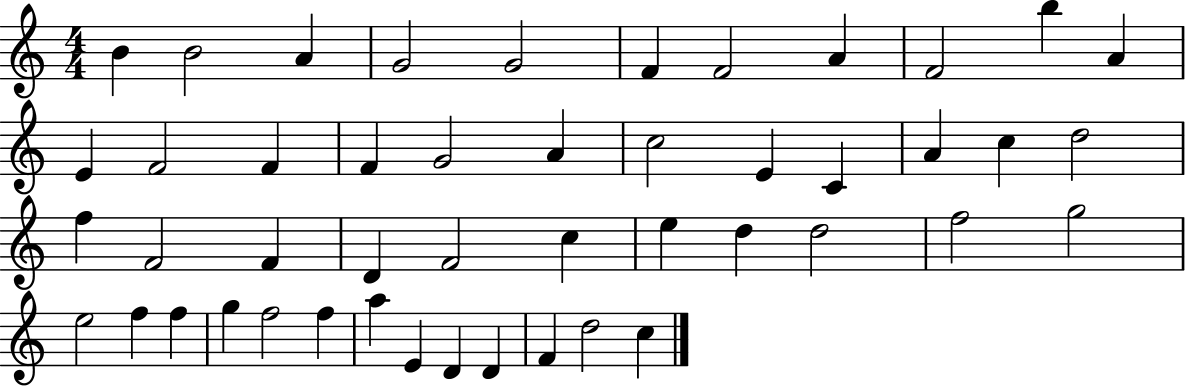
B4/q B4/h A4/q G4/h G4/h F4/q F4/h A4/q F4/h B5/q A4/q E4/q F4/h F4/q F4/q G4/h A4/q C5/h E4/q C4/q A4/q C5/q D5/h F5/q F4/h F4/q D4/q F4/h C5/q E5/q D5/q D5/h F5/h G5/h E5/h F5/q F5/q G5/q F5/h F5/q A5/q E4/q D4/q D4/q F4/q D5/h C5/q